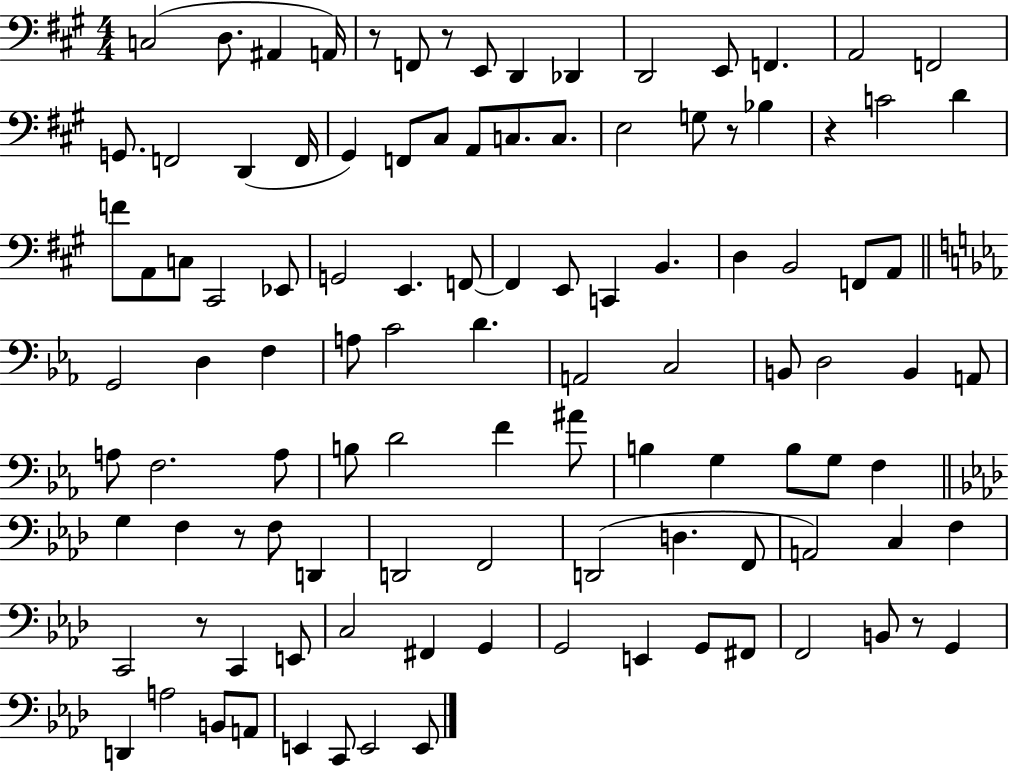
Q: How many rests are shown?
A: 7